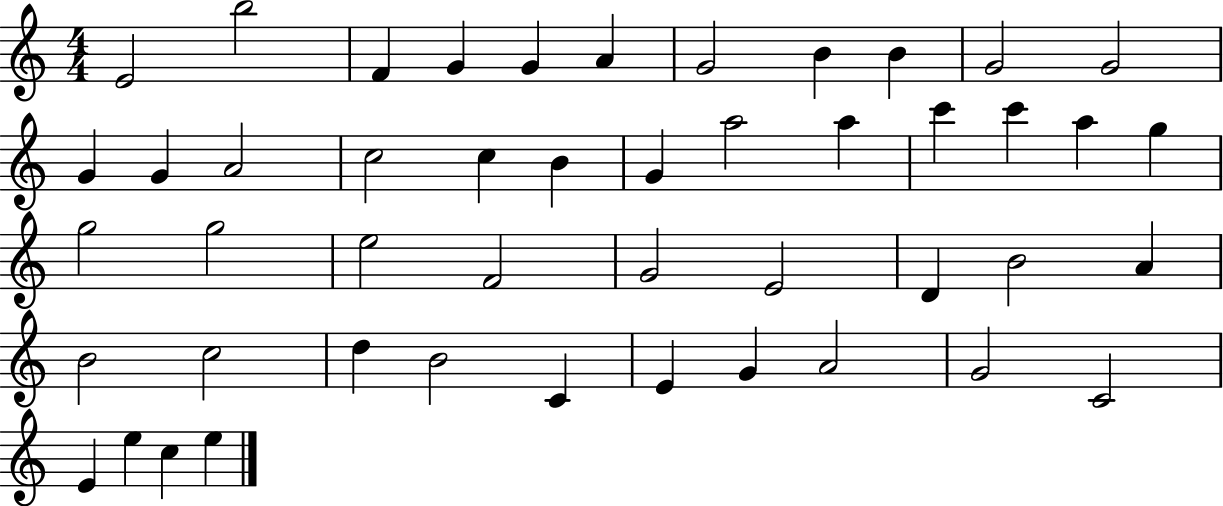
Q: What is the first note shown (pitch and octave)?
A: E4